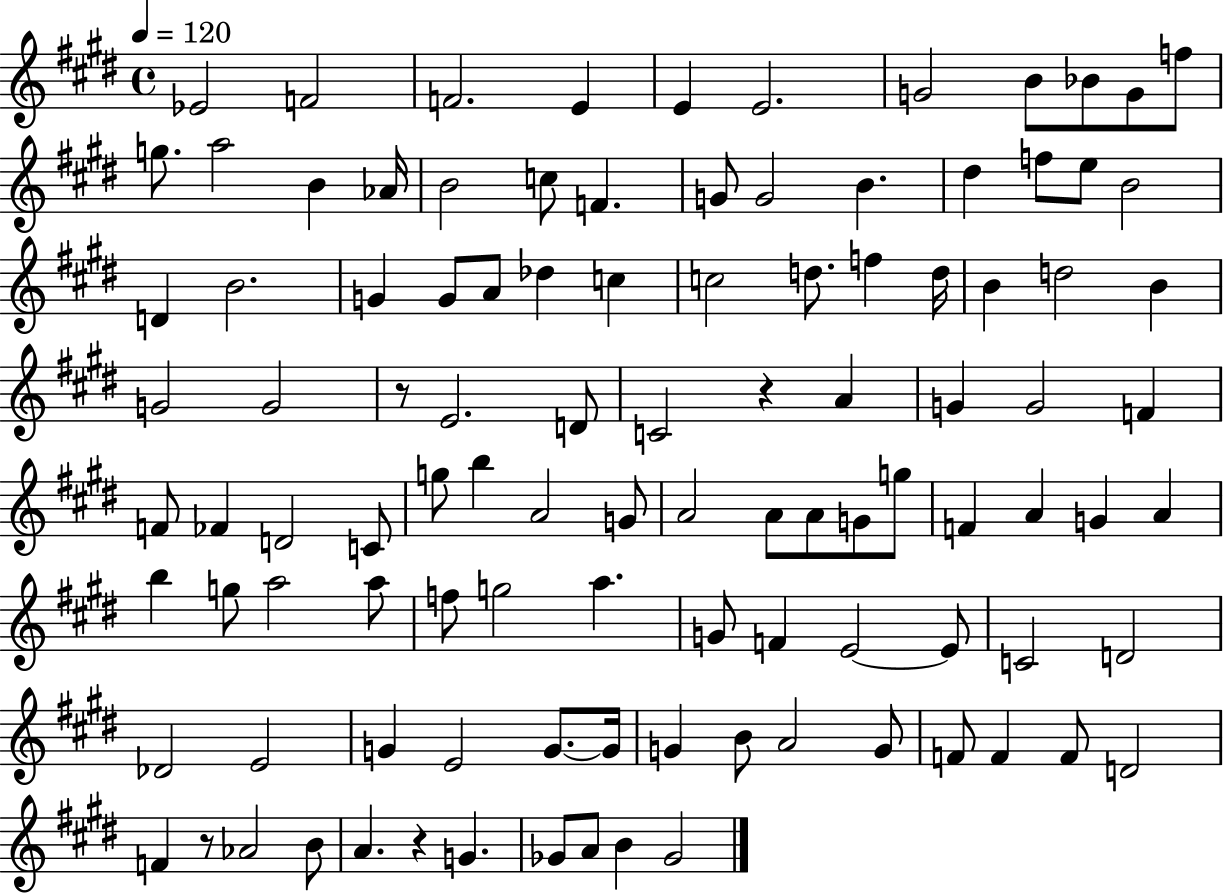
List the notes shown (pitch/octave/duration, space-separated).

Eb4/h F4/h F4/h. E4/q E4/q E4/h. G4/h B4/e Bb4/e G4/e F5/e G5/e. A5/h B4/q Ab4/s B4/h C5/e F4/q. G4/e G4/h B4/q. D#5/q F5/e E5/e B4/h D4/q B4/h. G4/q G4/e A4/e Db5/q C5/q C5/h D5/e. F5/q D5/s B4/q D5/h B4/q G4/h G4/h R/e E4/h. D4/e C4/h R/q A4/q G4/q G4/h F4/q F4/e Fb4/q D4/h C4/e G5/e B5/q A4/h G4/e A4/h A4/e A4/e G4/e G5/e F4/q A4/q G4/q A4/q B5/q G5/e A5/h A5/e F5/e G5/h A5/q. G4/e F4/q E4/h E4/e C4/h D4/h Db4/h E4/h G4/q E4/h G4/e. G4/s G4/q B4/e A4/h G4/e F4/e F4/q F4/e D4/h F4/q R/e Ab4/h B4/e A4/q. R/q G4/q. Gb4/e A4/e B4/q Gb4/h